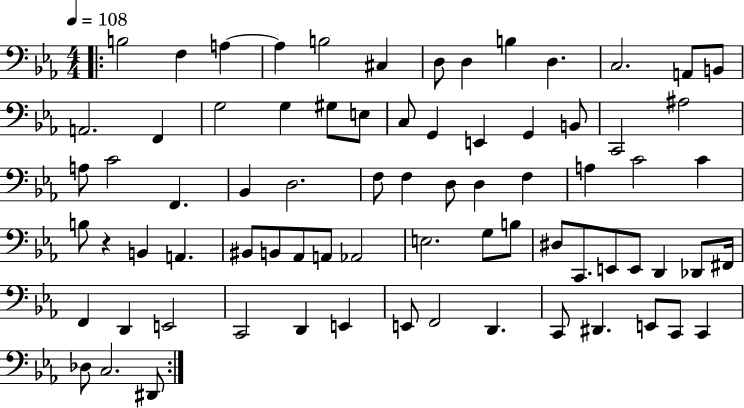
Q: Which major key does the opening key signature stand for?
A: Eb major